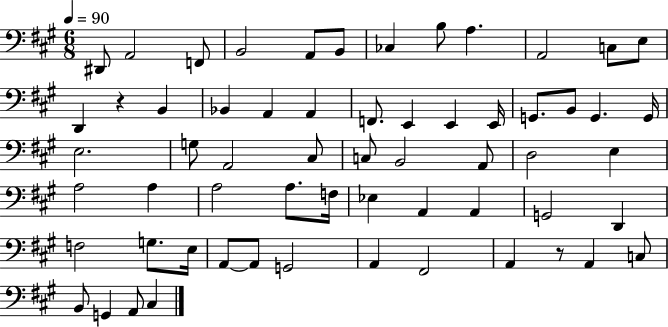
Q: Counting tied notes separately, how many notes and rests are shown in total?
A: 61